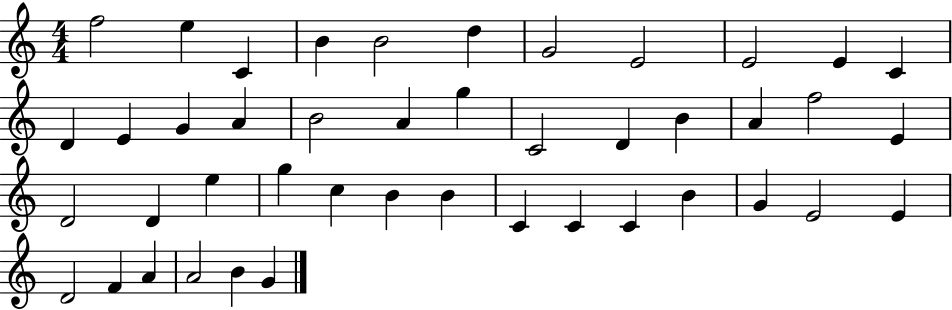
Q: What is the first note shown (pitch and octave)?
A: F5